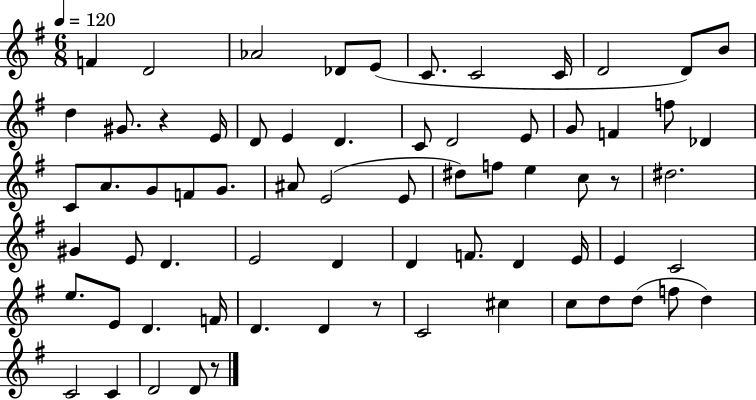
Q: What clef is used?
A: treble